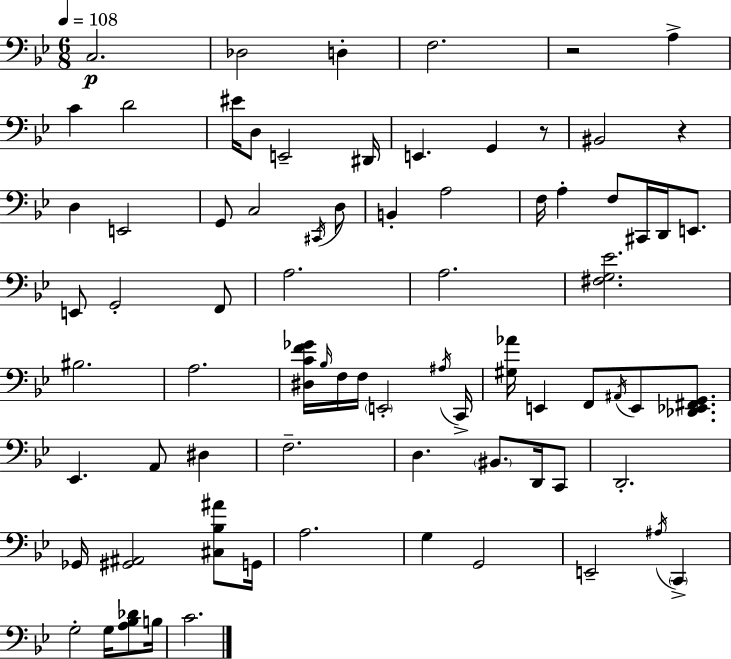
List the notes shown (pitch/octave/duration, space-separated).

C3/h. Db3/h D3/q F3/h. R/h A3/q C4/q D4/h E#4/s D3/e E2/h D#2/s E2/q. G2/q R/e B#2/h R/q D3/q E2/h G2/e C3/h {C#2/s} D3/e B2/q A3/h F3/s A3/q F3/e C#2/s D2/s E2/e. E2/e G2/h F2/e A3/h. A3/h. [F#3,G3,Eb4]/h. B#3/h. A3/h. [D#3,C4,F4,Gb4]/s {Bb3/s} F3/s F3/s E2/h {A#3/s} C2/s [G#3,Ab4]/s E2/q F2/e {A#2/s} E2/e [Db2,Eb2,F#2,G2]/e. Eb2/q. A2/e D#3/q F3/h. D3/q. B#2/e. D2/s C2/e D2/h. Gb2/s [G#2,A#2]/h [C#3,Bb3,A#4]/e G2/s A3/h. G3/q G2/h E2/h {A#3/s} C2/q G3/h G3/s [A3,Bb3,Db4]/e B3/s C4/h.